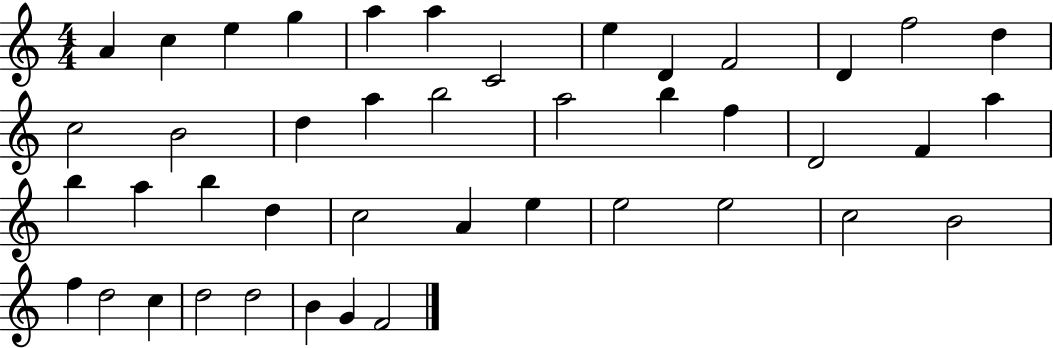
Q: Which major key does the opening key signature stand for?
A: C major